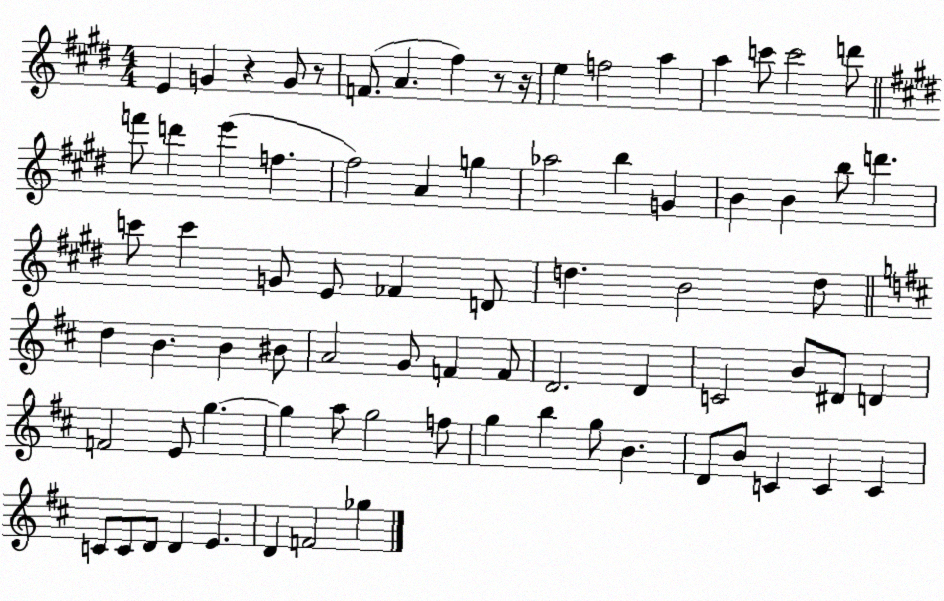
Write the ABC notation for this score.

X:1
T:
M:4/4
L:1/8
K:E
E2 =G2 z2 =G z | (=F3/2 A3 ^f2) z z/2 | e2 =f4 a2 | a2 =c' =c'4 =d' ||
K:E
=f' =d'2 (e'2 =f3 | f4) A2 =g2 | _a4 b2 =G2 | B2 B2 b =d'3 |
=c' =c'2 =G E _F2 =D | =d3 B4 =d ||
K:Bm
d2 B3 B2 ^B | A4 G =F2 =F | D6 D2 | =C4 B ^D =D2 |
=F4 E g3- | g2 a g4 =f | g2 b2 g B3 | D B =C2 =C2 =C2 |
=C =C D D2 E3 | D2 =F4 _g2 |]